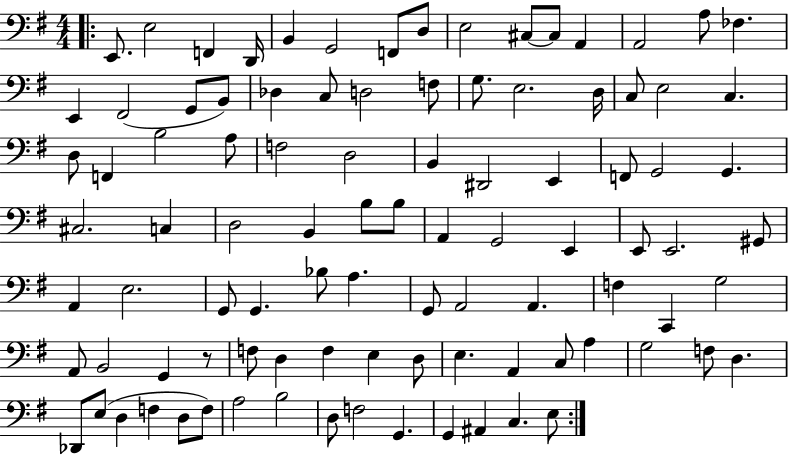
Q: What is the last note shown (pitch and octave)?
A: E3